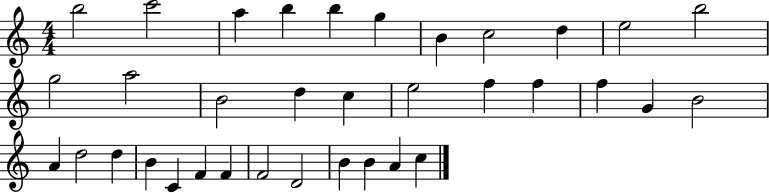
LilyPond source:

{
  \clef treble
  \numericTimeSignature
  \time 4/4
  \key c \major
  b''2 c'''2 | a''4 b''4 b''4 g''4 | b'4 c''2 d''4 | e''2 b''2 | \break g''2 a''2 | b'2 d''4 c''4 | e''2 f''4 f''4 | f''4 g'4 b'2 | \break a'4 d''2 d''4 | b'4 c'4 f'4 f'4 | f'2 d'2 | b'4 b'4 a'4 c''4 | \break \bar "|."
}